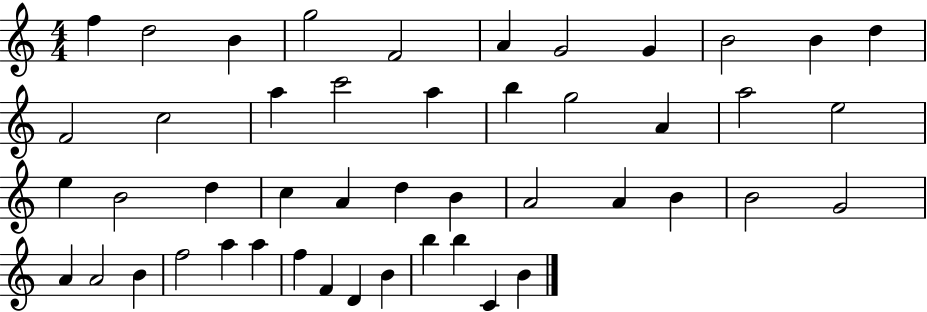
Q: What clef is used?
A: treble